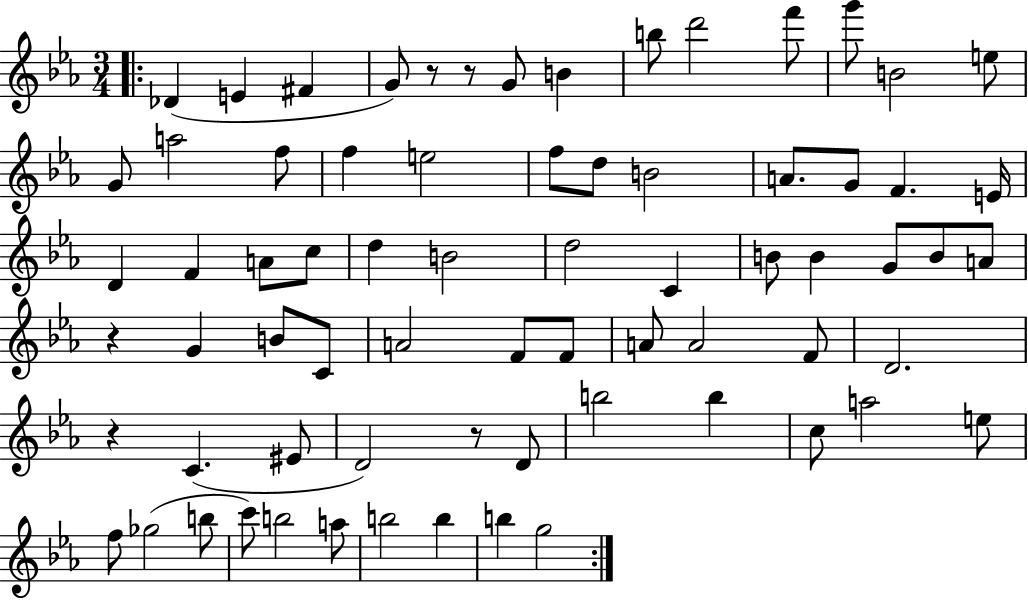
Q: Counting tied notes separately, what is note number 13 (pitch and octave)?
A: G4